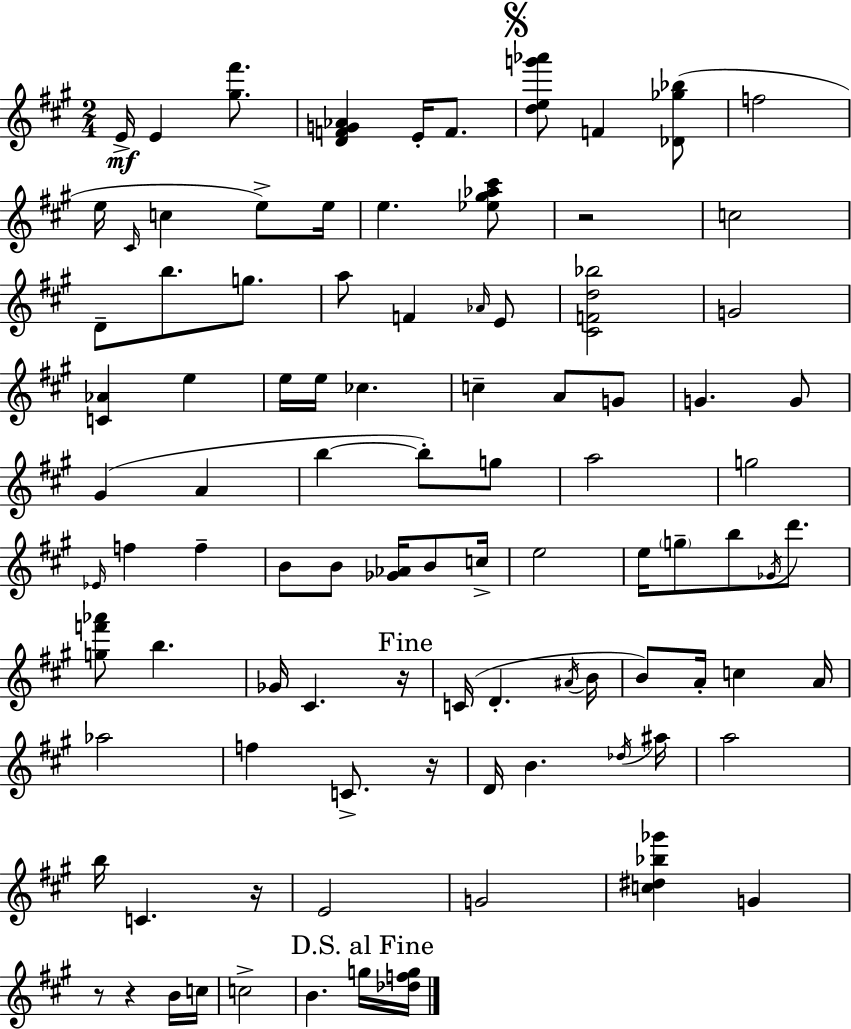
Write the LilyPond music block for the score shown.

{
  \clef treble
  \numericTimeSignature
  \time 2/4
  \key a \major
  e'16->\mf e'4 <gis'' fis'''>8. | <d' f' g' aes'>4 e'16-. f'8. | \mark \markup { \musicglyph "scripts.segno" } <d'' e'' g''' aes'''>8 f'4 <des' ges'' bes''>8( | f''2 | \break e''16 \grace { cis'16 } c''4 e''8->) e''16 | e''4. <ees'' gis'' aes'' cis'''>8 | r2 | c''2 | \break d'8-- b''8. g''8. | a''8 f'4 \grace { aes'16 } e'8 | <cis' f' d'' bes''>2 | g'2 | \break <c' aes'>4 e''4 | e''16 e''16 ces''4. | c''4-- a'8 g'8 | g'4. g'8 | \break gis'4( a'4 | b''4~ b''8-.) g''8 | a''2 | g''2 | \break \grace { ees'16 } f''4 f''4-- | b'8 b'8 <ges' aes'>16 b'8 c''16-> | e''2 | e''16 \parenthesize g''8-- b''8 \acciaccatura { ges'16 } d'''8. | \break <g'' f''' aes'''>8 b''4. | ges'16 cis'4. r16 | \once \override Score.RehearsalMark.break-visibility = #begin-of-line-invisible \once \override Score.RehearsalMark.self-alignment-X = #RIGHT \mark "Fine" c'16( d'4.-. \acciaccatura { ais'16 } b'16 | b'8) a'16-. c''4 a'16 | \break aes''2 | f''4 c'8.-> r16 | d'16 b'4. \acciaccatura { des''16 } ais''16 | a''2 | \break b''16 c'4. r16 | e'2 | g'2 | <c'' dis'' bes'' ges'''>4 g'4 | \break r8 r4 b'16 c''16 | c''2-> | b'4. g''16 <des'' f'' g''>16 | \once \override Score.RehearsalMark.break-visibility = #begin-of-line-invisible \once \override Score.RehearsalMark.self-alignment-X = #RIGHT \mark "D.S. al Fine" \bar "|."
}